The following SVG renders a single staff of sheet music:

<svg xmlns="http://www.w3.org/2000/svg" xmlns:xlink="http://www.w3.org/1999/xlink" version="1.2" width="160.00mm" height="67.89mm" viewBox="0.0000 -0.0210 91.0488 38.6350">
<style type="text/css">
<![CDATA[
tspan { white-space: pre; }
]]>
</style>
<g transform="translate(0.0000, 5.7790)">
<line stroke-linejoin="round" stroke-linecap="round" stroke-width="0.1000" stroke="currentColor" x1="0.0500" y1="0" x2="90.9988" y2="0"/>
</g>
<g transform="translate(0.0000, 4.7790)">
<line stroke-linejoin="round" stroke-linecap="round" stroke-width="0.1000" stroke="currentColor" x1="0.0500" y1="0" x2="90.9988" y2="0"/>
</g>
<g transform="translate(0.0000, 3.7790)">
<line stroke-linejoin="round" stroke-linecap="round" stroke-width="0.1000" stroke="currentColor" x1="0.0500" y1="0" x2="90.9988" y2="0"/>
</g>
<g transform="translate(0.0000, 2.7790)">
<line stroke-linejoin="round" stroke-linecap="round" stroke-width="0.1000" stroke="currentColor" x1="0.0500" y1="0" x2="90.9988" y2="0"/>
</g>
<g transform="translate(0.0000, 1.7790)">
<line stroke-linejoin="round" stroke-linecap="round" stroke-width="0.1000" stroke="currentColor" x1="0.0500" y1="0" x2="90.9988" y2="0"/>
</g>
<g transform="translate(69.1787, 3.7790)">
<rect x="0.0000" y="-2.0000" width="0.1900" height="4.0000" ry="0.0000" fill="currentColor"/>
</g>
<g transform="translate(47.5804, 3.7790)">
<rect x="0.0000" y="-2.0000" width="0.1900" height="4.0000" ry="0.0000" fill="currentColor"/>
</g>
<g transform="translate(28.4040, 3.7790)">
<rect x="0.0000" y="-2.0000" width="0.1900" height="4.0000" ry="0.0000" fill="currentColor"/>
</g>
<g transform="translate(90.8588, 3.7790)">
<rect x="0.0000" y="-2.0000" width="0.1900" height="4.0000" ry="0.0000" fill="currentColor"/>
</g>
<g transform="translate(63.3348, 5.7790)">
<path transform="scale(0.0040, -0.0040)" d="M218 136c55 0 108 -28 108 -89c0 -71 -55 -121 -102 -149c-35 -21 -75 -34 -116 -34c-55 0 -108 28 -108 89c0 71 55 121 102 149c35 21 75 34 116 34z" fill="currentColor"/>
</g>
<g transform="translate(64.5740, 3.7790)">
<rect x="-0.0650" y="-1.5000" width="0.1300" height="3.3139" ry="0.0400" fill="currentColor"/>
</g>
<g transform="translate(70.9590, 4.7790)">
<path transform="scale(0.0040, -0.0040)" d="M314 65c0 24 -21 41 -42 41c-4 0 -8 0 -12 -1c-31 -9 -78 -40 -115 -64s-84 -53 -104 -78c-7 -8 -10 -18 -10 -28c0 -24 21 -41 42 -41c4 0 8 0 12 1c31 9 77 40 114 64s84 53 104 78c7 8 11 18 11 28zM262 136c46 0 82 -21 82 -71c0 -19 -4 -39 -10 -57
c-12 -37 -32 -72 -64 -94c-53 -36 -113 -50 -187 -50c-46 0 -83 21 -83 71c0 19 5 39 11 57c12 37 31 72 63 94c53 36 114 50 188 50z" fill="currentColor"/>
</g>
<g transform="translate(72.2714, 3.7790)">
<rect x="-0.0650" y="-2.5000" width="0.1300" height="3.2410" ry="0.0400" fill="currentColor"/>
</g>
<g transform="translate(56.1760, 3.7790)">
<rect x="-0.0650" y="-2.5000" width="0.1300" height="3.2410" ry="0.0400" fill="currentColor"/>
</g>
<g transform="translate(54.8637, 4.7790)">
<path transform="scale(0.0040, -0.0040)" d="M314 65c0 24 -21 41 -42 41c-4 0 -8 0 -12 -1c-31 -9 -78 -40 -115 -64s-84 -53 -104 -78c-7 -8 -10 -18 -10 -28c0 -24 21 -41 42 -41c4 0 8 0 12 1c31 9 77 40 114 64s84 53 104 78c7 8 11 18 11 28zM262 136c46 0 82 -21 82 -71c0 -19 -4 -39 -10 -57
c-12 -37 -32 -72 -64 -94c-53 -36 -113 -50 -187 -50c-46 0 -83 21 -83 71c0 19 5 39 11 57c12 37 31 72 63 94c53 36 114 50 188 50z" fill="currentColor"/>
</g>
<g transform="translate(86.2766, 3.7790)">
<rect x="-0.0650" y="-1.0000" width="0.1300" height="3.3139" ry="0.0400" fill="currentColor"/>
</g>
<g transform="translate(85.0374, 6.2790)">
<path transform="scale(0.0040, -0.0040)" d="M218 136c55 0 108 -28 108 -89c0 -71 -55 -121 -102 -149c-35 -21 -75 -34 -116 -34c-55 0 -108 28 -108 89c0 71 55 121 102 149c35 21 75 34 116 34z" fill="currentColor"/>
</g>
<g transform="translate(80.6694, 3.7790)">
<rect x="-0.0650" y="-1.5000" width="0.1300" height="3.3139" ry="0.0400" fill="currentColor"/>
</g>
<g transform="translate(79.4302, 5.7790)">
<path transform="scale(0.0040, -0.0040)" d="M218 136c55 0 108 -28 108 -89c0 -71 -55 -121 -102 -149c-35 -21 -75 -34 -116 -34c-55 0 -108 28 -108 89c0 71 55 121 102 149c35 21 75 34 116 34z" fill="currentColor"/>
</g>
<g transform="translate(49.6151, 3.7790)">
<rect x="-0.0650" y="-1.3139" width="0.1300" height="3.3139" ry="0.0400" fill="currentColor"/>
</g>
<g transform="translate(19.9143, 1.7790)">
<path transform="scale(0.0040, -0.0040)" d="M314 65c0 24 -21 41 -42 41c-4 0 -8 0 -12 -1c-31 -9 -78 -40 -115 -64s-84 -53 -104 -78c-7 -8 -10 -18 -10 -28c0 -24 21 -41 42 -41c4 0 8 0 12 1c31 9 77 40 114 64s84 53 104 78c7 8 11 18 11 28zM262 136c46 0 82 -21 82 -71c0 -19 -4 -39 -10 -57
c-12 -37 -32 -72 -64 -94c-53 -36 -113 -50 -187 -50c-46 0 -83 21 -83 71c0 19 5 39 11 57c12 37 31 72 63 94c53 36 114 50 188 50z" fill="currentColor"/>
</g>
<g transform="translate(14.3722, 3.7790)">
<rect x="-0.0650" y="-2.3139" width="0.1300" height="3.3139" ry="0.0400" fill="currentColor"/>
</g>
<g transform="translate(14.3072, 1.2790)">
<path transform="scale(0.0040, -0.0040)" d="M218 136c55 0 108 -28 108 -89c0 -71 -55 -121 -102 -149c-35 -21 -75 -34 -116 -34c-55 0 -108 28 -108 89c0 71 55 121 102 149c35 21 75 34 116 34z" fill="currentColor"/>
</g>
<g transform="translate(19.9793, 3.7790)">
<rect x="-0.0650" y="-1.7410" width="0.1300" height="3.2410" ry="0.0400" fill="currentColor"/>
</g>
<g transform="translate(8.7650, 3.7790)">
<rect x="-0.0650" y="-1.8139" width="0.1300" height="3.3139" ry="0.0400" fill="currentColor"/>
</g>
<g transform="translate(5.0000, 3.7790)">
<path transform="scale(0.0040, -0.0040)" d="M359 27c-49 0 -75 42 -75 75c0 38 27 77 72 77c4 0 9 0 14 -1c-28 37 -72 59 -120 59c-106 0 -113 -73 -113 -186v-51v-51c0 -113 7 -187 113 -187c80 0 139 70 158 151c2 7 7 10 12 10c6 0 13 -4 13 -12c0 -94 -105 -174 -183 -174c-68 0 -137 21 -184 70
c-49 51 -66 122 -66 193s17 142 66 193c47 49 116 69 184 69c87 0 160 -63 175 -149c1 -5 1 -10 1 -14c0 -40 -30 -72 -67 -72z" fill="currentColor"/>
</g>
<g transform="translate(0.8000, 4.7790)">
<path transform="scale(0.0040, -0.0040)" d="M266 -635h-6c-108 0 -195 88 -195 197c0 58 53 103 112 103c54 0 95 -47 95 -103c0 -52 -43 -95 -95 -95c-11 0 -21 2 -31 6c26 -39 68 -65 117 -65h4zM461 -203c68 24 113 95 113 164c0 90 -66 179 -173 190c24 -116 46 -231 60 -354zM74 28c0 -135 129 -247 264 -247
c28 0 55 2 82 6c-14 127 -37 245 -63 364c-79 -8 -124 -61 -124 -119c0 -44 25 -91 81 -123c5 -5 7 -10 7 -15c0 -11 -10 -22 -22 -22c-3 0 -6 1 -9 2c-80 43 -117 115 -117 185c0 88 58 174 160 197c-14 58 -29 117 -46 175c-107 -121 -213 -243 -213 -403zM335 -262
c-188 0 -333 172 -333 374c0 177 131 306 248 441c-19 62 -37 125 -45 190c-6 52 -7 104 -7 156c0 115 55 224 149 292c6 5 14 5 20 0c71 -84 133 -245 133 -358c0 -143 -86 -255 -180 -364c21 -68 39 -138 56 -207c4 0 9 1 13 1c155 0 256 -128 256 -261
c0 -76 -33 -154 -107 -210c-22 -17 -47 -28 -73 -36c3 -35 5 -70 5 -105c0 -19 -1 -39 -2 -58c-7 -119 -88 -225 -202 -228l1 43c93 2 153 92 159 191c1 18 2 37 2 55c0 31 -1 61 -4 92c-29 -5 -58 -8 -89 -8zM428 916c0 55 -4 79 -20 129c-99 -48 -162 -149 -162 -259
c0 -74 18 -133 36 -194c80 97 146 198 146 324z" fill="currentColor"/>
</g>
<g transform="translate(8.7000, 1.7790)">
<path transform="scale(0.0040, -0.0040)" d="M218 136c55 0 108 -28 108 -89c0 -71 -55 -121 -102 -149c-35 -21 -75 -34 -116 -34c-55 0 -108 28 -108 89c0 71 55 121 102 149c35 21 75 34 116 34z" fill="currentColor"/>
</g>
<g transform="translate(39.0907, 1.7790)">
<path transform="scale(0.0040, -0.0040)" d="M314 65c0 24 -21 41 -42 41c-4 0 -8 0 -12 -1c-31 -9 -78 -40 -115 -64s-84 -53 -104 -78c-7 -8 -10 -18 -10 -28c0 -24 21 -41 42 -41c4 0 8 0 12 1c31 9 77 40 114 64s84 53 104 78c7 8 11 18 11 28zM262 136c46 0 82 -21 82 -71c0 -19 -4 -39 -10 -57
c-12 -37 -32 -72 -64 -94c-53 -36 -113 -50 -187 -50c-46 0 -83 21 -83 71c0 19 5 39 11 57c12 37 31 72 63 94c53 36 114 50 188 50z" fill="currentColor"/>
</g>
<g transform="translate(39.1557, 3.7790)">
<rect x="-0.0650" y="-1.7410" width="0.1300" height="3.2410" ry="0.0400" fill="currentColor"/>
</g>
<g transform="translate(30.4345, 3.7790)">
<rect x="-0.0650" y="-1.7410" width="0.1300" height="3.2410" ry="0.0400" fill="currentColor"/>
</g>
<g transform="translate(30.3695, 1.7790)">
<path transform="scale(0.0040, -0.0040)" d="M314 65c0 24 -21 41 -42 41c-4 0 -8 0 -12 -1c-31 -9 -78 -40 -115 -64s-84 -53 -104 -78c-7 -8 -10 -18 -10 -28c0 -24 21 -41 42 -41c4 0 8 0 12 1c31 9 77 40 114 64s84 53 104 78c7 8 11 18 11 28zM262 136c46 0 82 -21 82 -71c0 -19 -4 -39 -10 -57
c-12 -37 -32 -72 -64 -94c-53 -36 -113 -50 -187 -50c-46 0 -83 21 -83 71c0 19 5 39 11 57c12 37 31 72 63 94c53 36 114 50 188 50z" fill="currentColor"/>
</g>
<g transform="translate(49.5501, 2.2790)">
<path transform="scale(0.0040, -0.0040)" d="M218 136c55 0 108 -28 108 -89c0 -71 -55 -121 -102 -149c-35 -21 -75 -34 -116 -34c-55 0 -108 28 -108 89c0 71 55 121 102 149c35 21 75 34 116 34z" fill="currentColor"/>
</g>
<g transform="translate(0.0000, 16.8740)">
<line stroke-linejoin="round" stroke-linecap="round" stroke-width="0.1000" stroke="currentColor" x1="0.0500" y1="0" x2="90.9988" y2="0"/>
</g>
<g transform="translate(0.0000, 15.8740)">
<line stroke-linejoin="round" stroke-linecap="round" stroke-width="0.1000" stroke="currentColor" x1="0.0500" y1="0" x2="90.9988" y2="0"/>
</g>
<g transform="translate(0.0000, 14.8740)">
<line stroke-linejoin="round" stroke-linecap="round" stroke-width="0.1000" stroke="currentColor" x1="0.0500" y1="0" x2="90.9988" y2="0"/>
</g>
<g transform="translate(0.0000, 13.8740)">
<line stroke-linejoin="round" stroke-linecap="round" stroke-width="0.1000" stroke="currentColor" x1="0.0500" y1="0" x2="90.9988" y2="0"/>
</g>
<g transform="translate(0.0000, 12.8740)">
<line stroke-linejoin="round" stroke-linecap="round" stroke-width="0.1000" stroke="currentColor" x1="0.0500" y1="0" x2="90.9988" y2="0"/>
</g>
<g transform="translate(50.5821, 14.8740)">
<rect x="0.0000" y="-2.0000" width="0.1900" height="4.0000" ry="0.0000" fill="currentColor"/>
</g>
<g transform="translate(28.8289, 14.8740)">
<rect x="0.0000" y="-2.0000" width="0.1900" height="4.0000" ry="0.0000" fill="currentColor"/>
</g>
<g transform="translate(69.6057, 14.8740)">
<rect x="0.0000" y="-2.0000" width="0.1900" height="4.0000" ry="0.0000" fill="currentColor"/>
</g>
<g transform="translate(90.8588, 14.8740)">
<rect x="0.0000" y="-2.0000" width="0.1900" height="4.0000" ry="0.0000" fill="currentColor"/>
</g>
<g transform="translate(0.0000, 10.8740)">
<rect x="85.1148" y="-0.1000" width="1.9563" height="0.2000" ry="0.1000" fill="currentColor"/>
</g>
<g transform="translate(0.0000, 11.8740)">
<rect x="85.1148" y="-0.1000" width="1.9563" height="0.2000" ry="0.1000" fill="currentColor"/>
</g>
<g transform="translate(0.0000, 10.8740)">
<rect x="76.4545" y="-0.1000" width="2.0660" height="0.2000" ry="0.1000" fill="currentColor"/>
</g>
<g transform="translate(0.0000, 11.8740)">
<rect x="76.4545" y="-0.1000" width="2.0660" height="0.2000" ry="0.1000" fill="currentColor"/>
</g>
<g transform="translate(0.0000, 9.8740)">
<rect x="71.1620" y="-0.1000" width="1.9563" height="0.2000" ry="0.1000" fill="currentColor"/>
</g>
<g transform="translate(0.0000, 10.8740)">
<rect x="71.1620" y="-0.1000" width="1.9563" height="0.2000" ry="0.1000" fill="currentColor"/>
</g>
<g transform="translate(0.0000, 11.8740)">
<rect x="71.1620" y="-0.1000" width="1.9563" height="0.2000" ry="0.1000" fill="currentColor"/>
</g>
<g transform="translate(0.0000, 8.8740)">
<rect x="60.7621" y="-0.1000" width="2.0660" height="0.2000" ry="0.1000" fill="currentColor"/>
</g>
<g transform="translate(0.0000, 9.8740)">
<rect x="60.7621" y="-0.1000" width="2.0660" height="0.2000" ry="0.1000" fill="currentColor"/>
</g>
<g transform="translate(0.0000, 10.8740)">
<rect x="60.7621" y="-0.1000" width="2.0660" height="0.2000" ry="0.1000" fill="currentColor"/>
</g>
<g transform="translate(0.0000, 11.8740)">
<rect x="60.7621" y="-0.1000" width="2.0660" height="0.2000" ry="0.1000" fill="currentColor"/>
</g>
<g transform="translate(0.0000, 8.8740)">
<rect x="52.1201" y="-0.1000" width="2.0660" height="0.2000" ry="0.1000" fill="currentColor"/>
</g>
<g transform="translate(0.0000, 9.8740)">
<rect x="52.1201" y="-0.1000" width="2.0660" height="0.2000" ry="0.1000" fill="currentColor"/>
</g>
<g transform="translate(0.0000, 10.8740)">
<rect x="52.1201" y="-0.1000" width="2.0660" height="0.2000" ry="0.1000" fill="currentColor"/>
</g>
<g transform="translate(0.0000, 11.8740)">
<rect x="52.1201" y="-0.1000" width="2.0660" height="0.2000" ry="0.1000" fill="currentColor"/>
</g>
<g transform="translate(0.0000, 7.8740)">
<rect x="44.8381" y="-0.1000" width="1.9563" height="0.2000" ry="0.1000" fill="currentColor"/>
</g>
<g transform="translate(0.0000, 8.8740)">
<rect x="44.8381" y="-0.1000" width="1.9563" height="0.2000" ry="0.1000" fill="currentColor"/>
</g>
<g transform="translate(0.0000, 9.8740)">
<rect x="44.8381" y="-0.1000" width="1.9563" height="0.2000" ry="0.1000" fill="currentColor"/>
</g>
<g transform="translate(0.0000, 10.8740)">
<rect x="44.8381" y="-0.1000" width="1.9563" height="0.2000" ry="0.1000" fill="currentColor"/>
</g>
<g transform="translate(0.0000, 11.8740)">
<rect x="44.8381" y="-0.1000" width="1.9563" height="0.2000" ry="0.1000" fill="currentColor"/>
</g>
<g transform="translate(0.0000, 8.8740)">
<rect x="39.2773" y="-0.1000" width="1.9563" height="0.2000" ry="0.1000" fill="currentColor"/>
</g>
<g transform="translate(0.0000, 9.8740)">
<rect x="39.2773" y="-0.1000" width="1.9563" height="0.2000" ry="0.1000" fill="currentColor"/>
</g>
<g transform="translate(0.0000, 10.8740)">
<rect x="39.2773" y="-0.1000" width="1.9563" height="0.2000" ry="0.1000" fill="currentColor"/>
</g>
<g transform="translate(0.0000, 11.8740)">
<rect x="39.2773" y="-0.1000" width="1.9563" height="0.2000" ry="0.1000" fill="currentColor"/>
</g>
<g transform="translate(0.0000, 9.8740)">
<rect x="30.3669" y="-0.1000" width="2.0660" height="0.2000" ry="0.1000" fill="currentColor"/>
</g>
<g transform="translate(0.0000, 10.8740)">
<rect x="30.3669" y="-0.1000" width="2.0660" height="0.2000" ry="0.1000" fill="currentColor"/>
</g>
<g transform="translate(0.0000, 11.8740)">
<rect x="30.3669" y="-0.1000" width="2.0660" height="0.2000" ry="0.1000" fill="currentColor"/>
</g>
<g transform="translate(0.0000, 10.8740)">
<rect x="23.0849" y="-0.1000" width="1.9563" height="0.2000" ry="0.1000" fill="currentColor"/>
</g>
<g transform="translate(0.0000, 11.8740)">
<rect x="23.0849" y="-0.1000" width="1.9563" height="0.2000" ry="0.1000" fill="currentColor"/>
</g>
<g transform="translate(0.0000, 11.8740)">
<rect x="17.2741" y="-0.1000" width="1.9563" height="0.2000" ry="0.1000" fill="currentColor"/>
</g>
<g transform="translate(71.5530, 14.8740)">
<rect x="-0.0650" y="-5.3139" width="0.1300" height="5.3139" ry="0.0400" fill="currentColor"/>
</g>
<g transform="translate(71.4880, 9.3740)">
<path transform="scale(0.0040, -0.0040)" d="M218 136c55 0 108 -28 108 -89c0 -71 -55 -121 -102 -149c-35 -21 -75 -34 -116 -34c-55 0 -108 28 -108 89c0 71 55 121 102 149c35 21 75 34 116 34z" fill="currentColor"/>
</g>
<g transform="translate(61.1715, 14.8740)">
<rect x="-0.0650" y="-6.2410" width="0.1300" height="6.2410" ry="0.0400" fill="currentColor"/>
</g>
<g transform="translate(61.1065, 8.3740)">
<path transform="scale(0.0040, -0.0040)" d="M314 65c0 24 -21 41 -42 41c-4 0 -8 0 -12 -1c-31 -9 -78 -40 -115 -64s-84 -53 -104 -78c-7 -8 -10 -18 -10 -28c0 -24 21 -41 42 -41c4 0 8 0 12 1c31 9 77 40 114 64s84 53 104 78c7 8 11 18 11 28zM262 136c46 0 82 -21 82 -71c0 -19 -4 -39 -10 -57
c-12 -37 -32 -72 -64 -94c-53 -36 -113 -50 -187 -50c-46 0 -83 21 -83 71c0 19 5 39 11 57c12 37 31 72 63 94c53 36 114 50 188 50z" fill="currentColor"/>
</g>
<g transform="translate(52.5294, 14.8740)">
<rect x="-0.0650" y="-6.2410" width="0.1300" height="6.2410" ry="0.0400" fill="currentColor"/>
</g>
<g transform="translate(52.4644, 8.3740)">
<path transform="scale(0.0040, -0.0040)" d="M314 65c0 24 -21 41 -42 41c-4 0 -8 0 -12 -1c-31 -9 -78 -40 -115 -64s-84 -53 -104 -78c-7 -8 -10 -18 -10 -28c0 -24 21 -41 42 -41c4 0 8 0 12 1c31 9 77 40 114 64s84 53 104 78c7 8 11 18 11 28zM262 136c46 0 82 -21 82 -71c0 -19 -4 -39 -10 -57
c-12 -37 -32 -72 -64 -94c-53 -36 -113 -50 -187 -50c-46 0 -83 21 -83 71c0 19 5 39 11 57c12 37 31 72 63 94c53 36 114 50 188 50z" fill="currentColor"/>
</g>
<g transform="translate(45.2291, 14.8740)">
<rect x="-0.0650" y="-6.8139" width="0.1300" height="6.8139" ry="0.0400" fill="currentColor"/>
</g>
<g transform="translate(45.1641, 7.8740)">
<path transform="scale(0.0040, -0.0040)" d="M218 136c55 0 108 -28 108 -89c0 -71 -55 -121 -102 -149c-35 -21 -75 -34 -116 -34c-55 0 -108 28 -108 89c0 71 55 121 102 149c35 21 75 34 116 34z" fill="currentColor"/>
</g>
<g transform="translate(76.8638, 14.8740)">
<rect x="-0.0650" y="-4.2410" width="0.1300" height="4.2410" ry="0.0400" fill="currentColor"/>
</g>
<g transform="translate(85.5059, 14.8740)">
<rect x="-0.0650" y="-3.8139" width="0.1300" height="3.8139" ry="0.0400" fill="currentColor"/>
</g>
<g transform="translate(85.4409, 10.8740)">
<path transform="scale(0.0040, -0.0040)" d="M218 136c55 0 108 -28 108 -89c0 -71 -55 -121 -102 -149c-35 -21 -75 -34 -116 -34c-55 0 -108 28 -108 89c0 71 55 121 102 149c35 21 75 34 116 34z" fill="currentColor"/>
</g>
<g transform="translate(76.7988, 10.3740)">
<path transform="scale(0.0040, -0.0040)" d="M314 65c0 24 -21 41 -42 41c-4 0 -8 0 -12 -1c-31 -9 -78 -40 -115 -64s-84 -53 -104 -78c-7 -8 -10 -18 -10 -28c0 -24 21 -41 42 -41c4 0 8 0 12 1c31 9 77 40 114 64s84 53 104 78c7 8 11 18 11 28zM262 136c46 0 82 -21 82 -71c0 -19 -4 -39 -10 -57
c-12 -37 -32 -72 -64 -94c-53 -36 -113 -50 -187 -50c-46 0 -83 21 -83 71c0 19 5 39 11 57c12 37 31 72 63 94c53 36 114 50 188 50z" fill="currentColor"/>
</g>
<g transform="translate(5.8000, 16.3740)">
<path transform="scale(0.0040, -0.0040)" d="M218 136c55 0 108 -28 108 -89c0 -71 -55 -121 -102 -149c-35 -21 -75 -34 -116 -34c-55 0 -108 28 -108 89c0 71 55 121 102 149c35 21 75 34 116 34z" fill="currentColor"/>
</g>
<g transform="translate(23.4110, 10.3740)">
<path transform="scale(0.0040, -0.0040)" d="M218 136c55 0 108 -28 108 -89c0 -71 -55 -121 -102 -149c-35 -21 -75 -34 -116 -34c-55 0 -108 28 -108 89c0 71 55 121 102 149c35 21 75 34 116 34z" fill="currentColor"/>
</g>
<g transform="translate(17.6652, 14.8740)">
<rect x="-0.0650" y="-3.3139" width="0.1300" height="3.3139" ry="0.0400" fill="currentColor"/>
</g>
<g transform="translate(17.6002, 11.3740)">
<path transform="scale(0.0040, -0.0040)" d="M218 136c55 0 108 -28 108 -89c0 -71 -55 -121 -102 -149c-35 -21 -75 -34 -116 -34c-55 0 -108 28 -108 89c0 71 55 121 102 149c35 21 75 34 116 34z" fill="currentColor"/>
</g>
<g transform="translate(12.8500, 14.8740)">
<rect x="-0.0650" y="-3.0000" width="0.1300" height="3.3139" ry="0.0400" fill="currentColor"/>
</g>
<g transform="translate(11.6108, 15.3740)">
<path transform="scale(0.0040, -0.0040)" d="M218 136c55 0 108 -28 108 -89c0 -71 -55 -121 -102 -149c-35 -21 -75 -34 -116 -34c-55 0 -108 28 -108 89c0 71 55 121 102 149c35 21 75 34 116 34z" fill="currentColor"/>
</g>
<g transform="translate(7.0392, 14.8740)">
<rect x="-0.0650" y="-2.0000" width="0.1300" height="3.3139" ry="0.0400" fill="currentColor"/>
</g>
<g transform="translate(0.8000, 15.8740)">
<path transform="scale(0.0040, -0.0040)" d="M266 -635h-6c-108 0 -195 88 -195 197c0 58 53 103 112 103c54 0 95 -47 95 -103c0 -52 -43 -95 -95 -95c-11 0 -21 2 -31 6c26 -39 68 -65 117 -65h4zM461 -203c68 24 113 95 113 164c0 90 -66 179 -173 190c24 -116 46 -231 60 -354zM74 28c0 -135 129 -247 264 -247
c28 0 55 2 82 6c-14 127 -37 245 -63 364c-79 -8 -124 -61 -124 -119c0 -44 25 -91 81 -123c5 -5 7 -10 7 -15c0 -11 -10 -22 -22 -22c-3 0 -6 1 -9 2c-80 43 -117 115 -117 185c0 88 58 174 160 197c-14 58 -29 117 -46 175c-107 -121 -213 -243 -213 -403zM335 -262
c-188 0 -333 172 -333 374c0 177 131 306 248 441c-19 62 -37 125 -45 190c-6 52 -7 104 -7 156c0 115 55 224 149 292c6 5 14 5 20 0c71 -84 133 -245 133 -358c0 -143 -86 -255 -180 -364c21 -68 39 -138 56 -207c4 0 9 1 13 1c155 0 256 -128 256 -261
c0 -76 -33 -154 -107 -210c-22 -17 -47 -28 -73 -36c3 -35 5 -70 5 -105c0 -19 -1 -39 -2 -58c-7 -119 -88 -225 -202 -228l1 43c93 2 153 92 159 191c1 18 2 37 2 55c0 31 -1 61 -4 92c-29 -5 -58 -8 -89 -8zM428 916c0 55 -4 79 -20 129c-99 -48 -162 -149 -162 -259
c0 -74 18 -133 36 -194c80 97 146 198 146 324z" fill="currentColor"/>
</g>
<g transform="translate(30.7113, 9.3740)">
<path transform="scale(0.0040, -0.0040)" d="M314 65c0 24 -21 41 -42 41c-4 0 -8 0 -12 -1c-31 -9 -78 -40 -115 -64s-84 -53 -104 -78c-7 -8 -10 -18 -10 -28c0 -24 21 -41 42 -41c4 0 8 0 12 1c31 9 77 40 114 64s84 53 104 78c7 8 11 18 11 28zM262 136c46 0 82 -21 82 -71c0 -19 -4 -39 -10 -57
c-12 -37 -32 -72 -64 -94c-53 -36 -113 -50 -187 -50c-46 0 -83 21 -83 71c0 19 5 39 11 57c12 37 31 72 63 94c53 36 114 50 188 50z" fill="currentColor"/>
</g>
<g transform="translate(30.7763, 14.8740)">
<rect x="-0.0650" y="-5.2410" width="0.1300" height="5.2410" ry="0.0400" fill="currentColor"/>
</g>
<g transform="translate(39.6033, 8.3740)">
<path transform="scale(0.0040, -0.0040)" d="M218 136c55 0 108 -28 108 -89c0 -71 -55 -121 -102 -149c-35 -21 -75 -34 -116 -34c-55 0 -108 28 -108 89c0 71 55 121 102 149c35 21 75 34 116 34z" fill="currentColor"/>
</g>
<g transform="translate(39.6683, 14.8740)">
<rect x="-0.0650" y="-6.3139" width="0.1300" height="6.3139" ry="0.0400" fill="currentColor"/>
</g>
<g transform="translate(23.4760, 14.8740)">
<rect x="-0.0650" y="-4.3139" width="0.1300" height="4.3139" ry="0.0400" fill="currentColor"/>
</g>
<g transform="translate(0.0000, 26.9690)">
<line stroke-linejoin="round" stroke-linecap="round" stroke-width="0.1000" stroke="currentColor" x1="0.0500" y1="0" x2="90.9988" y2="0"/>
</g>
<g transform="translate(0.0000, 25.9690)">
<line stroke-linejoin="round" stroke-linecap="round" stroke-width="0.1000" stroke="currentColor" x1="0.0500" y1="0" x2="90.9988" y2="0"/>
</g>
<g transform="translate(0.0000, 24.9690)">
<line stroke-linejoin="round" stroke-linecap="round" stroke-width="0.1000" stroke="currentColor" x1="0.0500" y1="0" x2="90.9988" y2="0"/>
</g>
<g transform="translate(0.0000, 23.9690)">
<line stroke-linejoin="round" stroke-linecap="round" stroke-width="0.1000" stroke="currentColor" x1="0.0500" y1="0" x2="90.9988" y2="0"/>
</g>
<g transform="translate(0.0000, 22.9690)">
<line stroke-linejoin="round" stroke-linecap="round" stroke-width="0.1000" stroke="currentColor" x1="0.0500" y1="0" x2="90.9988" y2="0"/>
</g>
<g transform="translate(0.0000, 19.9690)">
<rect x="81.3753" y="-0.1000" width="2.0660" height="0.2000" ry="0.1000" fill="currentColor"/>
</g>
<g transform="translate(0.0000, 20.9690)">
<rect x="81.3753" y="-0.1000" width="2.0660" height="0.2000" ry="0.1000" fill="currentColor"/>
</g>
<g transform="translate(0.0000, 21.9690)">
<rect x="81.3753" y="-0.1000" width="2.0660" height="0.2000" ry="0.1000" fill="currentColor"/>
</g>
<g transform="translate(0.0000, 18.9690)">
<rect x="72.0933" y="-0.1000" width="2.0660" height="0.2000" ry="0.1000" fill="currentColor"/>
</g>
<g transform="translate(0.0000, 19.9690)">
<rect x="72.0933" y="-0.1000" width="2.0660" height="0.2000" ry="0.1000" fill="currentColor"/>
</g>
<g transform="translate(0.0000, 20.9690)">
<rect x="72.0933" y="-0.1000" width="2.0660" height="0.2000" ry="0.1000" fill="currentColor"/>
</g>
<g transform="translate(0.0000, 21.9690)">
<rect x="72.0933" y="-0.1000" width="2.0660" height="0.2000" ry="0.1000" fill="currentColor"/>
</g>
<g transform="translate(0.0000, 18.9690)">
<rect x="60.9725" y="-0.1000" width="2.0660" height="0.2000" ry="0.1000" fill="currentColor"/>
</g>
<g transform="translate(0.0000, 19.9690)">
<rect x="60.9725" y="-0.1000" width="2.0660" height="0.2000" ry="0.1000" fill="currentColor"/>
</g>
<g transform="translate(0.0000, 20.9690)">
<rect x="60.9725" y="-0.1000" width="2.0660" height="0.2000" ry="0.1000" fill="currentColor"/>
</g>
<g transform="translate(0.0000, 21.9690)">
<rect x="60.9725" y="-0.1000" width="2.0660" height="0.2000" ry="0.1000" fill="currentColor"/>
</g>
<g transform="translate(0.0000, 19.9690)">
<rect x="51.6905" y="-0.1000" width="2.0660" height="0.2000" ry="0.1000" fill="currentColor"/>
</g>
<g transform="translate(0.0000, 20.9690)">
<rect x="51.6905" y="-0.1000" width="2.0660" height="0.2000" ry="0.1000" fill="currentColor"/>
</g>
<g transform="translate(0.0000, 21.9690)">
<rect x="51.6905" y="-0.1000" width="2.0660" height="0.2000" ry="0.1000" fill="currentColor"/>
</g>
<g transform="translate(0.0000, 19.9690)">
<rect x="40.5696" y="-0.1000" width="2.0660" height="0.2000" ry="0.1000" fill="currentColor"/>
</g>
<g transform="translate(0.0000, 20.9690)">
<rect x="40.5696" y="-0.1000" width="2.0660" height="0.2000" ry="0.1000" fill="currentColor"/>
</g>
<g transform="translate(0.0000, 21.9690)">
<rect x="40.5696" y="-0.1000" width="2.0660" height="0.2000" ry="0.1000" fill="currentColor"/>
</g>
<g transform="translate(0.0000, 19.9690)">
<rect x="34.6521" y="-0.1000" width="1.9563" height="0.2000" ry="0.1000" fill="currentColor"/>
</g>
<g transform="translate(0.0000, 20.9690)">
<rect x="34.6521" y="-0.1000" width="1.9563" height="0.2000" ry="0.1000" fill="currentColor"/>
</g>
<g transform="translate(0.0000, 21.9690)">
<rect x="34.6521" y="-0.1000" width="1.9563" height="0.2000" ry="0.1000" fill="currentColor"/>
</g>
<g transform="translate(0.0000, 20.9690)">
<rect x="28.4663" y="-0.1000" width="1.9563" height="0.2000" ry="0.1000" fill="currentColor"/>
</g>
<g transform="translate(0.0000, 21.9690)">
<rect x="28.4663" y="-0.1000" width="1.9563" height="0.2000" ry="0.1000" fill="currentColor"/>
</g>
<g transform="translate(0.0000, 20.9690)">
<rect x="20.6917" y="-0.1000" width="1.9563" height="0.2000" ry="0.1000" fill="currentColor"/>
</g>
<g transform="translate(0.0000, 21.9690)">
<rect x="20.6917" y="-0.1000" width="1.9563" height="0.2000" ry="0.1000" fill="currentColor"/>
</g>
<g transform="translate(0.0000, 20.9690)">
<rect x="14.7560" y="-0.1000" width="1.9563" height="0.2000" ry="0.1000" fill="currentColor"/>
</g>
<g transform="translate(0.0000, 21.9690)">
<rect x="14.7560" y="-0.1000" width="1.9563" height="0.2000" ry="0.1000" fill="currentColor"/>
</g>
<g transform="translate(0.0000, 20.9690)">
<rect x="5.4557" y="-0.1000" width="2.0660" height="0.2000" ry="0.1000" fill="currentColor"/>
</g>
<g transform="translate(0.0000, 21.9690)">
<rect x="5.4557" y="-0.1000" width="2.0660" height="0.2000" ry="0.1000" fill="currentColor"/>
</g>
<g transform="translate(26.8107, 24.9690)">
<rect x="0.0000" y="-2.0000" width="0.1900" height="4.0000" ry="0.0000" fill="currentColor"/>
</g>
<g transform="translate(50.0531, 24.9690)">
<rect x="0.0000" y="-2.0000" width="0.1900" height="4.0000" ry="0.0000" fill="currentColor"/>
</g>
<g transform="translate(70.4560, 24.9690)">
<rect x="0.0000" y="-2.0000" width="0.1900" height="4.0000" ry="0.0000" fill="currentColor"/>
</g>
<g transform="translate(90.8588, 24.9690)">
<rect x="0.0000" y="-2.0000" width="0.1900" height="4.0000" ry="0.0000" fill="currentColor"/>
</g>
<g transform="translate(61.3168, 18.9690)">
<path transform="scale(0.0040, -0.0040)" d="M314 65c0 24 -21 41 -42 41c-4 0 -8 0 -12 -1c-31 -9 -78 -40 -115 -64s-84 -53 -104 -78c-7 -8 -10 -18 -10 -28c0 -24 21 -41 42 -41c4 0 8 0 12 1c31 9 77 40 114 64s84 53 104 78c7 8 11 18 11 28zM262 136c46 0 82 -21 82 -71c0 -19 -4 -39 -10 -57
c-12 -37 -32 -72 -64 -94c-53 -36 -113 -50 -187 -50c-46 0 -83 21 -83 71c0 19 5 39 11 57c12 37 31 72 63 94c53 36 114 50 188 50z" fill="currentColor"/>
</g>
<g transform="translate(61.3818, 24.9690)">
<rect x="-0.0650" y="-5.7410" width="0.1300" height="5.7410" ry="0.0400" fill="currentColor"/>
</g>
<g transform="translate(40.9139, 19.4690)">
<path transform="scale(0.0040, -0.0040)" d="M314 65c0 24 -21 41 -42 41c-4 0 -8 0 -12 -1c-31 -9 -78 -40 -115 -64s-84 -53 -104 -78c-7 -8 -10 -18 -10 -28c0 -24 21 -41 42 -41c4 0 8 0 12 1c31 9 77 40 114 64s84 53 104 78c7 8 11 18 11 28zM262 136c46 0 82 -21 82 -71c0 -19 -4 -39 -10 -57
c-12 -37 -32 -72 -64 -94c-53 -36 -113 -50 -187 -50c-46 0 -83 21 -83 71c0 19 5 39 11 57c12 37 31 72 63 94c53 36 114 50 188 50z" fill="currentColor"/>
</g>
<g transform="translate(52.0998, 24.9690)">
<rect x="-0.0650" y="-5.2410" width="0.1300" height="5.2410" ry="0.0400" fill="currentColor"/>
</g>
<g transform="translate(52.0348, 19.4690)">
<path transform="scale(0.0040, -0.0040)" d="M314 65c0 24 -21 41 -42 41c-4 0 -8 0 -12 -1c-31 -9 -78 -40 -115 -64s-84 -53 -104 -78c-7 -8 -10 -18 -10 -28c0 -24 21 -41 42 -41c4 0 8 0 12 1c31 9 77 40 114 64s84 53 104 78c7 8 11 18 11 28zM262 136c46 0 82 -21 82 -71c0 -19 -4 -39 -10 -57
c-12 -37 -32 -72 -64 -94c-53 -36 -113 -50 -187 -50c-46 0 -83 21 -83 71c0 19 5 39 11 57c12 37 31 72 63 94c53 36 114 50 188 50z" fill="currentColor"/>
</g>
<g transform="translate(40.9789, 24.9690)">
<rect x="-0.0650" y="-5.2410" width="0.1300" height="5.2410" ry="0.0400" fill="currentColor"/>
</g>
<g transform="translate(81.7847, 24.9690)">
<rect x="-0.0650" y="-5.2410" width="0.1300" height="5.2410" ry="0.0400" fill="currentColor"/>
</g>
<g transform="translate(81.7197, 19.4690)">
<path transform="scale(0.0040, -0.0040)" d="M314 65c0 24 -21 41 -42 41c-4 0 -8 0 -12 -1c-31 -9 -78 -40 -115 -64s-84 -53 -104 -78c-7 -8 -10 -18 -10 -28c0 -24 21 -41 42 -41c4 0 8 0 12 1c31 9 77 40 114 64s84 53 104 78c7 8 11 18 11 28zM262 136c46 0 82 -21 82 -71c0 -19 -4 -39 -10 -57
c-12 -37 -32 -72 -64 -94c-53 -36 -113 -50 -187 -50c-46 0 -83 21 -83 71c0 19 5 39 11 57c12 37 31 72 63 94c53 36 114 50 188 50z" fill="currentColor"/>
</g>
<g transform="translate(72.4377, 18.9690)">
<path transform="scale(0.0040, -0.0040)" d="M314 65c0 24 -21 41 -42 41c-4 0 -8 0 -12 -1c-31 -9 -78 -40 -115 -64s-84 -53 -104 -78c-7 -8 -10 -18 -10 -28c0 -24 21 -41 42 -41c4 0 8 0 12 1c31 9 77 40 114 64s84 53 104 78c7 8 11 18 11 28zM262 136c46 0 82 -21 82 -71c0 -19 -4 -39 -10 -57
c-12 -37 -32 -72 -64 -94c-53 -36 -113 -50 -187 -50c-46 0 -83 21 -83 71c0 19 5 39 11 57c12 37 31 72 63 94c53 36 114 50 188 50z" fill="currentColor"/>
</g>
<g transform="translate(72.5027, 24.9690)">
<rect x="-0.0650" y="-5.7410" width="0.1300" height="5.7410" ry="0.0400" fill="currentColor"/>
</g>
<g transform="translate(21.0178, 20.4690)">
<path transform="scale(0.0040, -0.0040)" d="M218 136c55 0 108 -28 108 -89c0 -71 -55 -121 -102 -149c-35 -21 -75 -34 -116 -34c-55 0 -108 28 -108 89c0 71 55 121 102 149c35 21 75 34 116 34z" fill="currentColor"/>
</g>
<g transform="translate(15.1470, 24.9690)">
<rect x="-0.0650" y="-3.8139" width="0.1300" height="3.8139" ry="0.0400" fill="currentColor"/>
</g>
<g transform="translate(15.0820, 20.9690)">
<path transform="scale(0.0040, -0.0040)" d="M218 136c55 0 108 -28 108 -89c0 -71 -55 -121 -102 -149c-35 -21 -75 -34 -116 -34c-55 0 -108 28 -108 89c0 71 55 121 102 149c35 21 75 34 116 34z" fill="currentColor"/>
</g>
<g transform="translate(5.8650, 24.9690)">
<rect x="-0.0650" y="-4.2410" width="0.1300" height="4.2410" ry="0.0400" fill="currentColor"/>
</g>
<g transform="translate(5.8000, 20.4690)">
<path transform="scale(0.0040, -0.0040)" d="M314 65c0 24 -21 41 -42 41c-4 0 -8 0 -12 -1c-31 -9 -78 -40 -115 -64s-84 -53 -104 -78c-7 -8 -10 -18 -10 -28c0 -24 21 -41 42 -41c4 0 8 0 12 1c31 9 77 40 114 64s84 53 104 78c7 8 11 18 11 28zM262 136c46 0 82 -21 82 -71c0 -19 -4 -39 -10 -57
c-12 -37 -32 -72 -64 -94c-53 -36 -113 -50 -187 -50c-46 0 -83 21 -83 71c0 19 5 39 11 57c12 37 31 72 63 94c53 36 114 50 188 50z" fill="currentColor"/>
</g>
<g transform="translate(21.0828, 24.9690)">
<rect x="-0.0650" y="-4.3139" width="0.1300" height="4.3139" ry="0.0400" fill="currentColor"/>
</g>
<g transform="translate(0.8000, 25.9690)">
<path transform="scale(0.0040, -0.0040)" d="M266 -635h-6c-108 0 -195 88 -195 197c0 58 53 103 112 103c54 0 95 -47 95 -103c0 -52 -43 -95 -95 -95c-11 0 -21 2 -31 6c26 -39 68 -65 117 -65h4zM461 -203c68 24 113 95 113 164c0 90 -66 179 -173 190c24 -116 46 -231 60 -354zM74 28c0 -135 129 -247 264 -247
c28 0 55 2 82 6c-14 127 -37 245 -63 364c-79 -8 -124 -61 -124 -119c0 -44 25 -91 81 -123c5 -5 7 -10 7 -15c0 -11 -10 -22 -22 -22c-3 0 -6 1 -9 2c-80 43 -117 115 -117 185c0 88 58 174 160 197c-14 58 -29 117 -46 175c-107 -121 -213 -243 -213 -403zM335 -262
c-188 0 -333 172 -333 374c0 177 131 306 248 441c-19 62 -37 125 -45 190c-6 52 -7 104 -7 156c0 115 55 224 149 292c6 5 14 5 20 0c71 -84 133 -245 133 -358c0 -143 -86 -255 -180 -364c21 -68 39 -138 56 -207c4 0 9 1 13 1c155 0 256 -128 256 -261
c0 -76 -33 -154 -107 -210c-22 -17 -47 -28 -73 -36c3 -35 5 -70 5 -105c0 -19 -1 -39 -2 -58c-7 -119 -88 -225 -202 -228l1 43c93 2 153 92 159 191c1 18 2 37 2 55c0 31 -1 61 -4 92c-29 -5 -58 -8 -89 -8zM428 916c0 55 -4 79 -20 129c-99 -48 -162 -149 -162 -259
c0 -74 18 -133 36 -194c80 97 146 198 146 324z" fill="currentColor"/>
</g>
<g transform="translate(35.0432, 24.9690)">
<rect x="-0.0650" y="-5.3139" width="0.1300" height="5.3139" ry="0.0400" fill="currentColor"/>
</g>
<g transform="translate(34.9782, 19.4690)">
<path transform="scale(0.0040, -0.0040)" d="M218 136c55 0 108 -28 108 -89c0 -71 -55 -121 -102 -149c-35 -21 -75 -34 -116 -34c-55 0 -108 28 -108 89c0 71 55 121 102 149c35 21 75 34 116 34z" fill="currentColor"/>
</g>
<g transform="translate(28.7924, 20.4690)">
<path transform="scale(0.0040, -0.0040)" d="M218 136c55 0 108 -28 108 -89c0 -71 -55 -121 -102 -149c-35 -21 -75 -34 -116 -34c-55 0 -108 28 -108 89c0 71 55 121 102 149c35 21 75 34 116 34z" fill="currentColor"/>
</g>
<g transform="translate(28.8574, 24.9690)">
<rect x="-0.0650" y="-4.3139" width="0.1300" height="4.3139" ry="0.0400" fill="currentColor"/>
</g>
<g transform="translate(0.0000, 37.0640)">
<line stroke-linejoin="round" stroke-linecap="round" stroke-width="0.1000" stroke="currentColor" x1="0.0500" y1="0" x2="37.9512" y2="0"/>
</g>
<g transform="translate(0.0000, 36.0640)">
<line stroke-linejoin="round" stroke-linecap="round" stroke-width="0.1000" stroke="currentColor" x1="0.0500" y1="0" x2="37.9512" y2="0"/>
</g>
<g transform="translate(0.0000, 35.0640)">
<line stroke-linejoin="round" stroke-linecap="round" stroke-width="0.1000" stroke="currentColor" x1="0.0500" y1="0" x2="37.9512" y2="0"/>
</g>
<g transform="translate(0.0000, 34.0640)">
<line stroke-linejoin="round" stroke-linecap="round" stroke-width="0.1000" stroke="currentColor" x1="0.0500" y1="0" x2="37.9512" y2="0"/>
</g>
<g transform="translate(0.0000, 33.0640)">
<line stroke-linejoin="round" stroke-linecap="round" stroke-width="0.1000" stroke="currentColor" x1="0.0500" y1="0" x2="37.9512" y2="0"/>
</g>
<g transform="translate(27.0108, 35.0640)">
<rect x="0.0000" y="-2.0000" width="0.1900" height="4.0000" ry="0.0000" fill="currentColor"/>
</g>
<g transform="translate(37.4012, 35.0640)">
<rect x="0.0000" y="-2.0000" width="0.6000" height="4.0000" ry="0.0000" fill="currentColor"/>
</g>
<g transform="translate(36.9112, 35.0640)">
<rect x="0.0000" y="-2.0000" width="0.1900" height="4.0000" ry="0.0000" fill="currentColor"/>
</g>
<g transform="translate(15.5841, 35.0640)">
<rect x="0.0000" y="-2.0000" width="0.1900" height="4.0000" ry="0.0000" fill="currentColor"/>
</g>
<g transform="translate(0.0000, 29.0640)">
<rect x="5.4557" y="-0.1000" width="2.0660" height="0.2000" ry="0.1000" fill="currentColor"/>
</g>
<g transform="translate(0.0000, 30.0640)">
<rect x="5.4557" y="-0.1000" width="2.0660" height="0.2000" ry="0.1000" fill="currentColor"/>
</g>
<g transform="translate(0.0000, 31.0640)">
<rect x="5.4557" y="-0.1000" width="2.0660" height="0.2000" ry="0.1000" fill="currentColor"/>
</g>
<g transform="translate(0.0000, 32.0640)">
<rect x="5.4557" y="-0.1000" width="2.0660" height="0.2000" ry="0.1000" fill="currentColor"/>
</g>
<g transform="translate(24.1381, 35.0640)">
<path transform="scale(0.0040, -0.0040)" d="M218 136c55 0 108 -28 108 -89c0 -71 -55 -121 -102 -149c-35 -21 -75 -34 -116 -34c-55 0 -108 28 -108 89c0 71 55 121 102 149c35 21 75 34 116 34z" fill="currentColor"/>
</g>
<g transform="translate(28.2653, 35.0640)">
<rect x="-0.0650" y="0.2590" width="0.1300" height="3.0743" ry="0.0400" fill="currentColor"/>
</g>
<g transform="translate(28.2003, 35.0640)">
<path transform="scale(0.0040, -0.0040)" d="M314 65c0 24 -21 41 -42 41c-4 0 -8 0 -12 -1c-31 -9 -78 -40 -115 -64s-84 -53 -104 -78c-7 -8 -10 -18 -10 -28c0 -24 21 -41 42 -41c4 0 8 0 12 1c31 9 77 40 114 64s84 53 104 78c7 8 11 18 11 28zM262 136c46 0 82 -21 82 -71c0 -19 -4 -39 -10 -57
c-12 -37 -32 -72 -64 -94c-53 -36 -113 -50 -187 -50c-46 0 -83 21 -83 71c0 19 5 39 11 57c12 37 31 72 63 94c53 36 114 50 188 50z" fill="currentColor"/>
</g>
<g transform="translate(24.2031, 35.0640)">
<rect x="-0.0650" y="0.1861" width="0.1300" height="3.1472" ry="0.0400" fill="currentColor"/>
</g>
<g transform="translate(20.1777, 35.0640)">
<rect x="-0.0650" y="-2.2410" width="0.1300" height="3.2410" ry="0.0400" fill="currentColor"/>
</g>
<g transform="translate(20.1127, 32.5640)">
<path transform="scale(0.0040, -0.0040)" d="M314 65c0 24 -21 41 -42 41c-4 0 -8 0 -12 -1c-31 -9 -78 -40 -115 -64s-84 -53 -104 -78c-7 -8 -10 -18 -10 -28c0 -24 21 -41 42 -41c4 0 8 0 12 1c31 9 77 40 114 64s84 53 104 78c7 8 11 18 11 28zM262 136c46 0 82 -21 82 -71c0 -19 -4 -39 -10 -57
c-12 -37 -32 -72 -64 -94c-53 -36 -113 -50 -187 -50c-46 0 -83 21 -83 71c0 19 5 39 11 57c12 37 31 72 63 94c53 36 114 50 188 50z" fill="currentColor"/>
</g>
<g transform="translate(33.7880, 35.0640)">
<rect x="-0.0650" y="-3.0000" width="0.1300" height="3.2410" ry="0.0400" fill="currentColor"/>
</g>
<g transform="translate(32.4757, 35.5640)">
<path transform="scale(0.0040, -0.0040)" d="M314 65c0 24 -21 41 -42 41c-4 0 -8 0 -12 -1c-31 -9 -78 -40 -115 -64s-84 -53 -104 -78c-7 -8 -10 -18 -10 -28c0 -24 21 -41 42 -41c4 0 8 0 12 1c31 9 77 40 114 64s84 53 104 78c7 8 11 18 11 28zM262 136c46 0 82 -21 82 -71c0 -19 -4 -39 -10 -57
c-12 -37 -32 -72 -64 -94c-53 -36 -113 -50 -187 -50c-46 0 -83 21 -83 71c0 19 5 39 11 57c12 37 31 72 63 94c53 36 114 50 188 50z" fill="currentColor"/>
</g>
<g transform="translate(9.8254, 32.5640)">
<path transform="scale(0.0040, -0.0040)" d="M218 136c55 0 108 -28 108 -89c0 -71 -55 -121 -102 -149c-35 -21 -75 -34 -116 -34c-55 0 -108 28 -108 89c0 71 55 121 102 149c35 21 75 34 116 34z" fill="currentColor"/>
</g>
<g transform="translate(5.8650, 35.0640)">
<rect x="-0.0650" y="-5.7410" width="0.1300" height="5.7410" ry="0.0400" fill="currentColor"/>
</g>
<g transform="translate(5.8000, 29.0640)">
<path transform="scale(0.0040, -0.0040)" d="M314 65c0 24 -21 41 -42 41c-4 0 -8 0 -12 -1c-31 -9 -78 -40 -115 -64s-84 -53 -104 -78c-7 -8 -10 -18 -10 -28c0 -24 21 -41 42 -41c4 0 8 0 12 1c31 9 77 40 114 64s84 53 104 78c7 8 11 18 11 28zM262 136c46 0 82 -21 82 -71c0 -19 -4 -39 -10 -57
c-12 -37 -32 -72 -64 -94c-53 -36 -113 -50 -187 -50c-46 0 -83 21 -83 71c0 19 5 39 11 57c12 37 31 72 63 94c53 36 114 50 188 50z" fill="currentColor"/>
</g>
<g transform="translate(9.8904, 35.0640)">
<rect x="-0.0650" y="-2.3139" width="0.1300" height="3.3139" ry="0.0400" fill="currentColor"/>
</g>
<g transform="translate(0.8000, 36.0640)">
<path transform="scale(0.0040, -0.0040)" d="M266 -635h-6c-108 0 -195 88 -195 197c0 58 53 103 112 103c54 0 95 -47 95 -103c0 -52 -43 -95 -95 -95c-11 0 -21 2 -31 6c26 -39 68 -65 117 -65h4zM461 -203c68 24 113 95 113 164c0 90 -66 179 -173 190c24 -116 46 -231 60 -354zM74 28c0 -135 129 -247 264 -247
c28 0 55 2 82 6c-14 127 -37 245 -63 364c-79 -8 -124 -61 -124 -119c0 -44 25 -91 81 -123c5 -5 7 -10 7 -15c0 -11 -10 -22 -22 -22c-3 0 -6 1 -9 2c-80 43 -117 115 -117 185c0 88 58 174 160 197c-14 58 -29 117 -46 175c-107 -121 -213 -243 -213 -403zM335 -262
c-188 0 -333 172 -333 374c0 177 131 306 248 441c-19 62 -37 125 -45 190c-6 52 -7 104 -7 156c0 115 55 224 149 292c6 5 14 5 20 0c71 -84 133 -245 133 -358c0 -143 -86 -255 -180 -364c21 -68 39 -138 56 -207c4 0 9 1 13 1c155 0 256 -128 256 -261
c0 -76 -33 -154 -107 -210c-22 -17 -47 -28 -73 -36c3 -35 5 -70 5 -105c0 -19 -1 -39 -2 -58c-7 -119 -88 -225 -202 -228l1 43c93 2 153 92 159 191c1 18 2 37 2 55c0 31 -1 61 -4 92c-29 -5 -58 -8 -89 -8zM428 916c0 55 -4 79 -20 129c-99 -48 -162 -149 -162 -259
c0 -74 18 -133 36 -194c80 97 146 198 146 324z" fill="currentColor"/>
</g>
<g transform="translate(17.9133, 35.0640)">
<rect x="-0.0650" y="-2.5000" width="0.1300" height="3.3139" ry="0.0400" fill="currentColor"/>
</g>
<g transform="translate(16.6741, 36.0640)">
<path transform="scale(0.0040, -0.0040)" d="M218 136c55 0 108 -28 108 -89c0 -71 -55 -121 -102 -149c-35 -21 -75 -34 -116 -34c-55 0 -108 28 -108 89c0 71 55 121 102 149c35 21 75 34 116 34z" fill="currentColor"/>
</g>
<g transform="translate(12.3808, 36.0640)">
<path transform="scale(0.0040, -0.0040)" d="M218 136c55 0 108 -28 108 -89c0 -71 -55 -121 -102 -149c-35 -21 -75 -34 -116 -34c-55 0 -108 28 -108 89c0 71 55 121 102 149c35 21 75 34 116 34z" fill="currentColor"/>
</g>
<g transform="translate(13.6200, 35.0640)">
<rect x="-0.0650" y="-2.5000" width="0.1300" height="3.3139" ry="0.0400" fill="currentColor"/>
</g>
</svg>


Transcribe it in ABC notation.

X:1
T:
M:C
L:1/8
K:C
f2 g2 f4 | f4 f4 | e2 G4 E2 | G4 E2 D2 |
F2 A2 b2 d'2 | f'4 a'2 b'2 | a'4 a'4 | f'2 d'4 c'2 |
d'4 c'2 d'2 | d'2 f'2 f'4 | f'4 g'4 | g'4 f'4 |
g'4 g2 G2 | G2 g4 B2 | B4 A4 |]